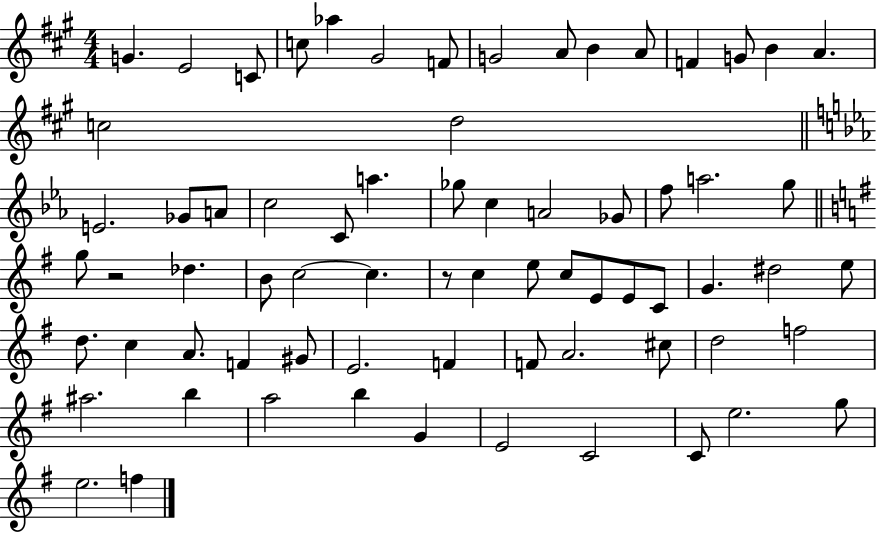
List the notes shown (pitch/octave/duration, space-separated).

G4/q. E4/h C4/e C5/e Ab5/q G#4/h F4/e G4/h A4/e B4/q A4/e F4/q G4/e B4/q A4/q. C5/h D5/h E4/h. Gb4/e A4/e C5/h C4/e A5/q. Gb5/e C5/q A4/h Gb4/e F5/e A5/h. G5/e G5/e R/h Db5/q. B4/e C5/h C5/q. R/e C5/q E5/e C5/e E4/e E4/e C4/e G4/q. D#5/h E5/e D5/e. C5/q A4/e. F4/q G#4/e E4/h. F4/q F4/e A4/h. C#5/e D5/h F5/h A#5/h. B5/q A5/h B5/q G4/q E4/h C4/h C4/e E5/h. G5/e E5/h. F5/q